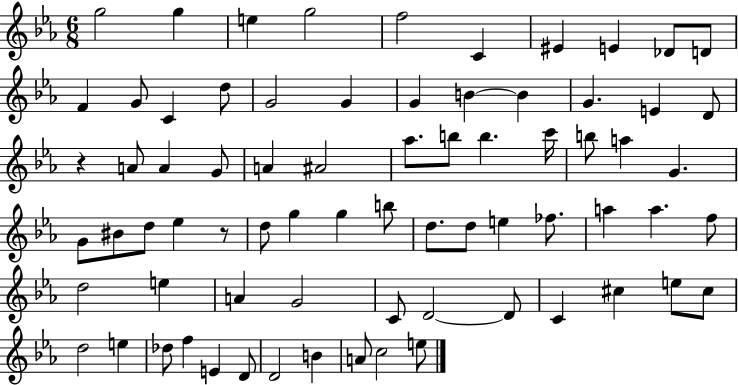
X:1
T:
M:6/8
L:1/8
K:Eb
g4 g2 | =e2 g4 | f4 C2 | ^E2 =E2 _D =D |
F2 G C2 d | G4 G2 | G2 =B2- =B2 | G3 =E2 D |
z2 =A =A2 G | =A2 ^A4 | a3/2 =b =b3 c'/2 | =b =a2 G3 |
G ^B d e2 z | d g2 g2 =b | d3/2 d =e2 _f3/2 | =a2 =a3 f |
d4 =e2 | =A2 G4 | C D4- D | C2 ^c2 =e ^c |
d4 =e2 | _d f2 =E2 =D | D4 =B2 | =A c4 =e |]